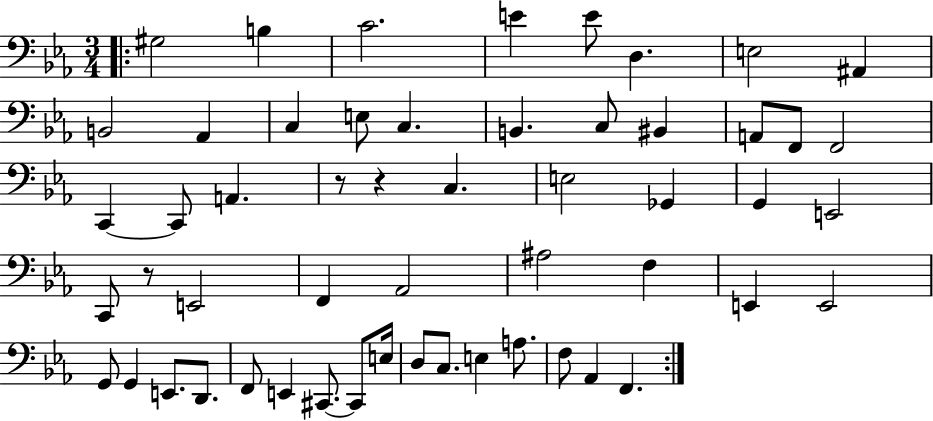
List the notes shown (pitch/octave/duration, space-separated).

G#3/h B3/q C4/h. E4/q E4/e D3/q. E3/h A#2/q B2/h Ab2/q C3/q E3/e C3/q. B2/q. C3/e B#2/q A2/e F2/e F2/h C2/q C2/e A2/q. R/e R/q C3/q. E3/h Gb2/q G2/q E2/h C2/e R/e E2/h F2/q Ab2/h A#3/h F3/q E2/q E2/h G2/e G2/q E2/e. D2/e. F2/e E2/q C#2/e. C#2/e E3/s D3/e C3/e. E3/q A3/e. F3/e Ab2/q F2/q.